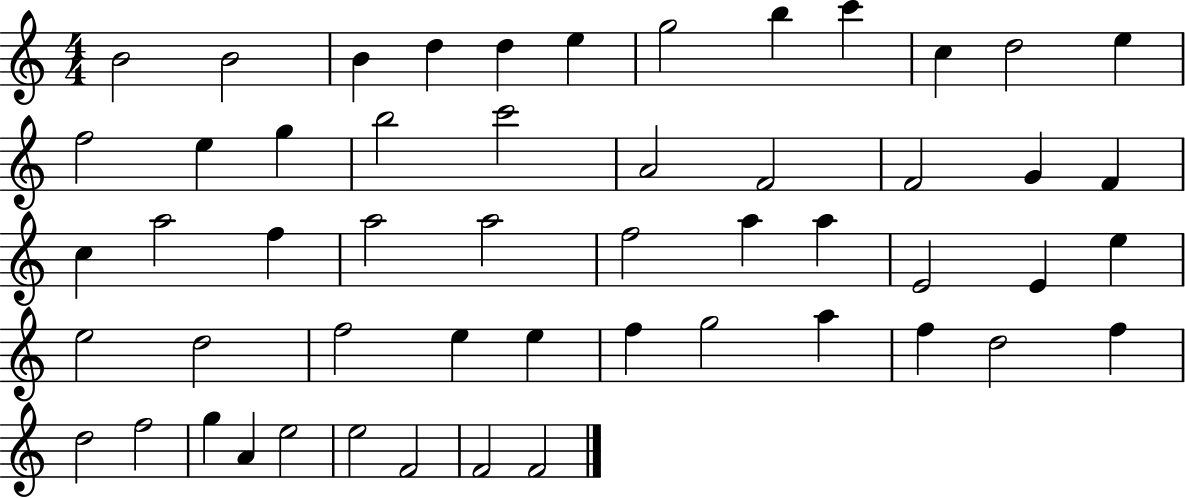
X:1
T:
M:4/4
L:1/8
K:C
B4 B4 | B2 d2 d2 e2 | g4 b2 c'2 | c2 d4 e2 |
f4 e2 g2 | b4 c'4 | A4 F4 | F4 G2 F2 |
c2 a4 f2 | a4 a4 | f4 a2 a2 | E4 E2 e2 |
e4 d4 | f4 e2 e2 | f2 g4 a2 | f2 d4 f2 |
d4 f4 | g2 A2 e4 | e4 F4 | F4 F4 |]